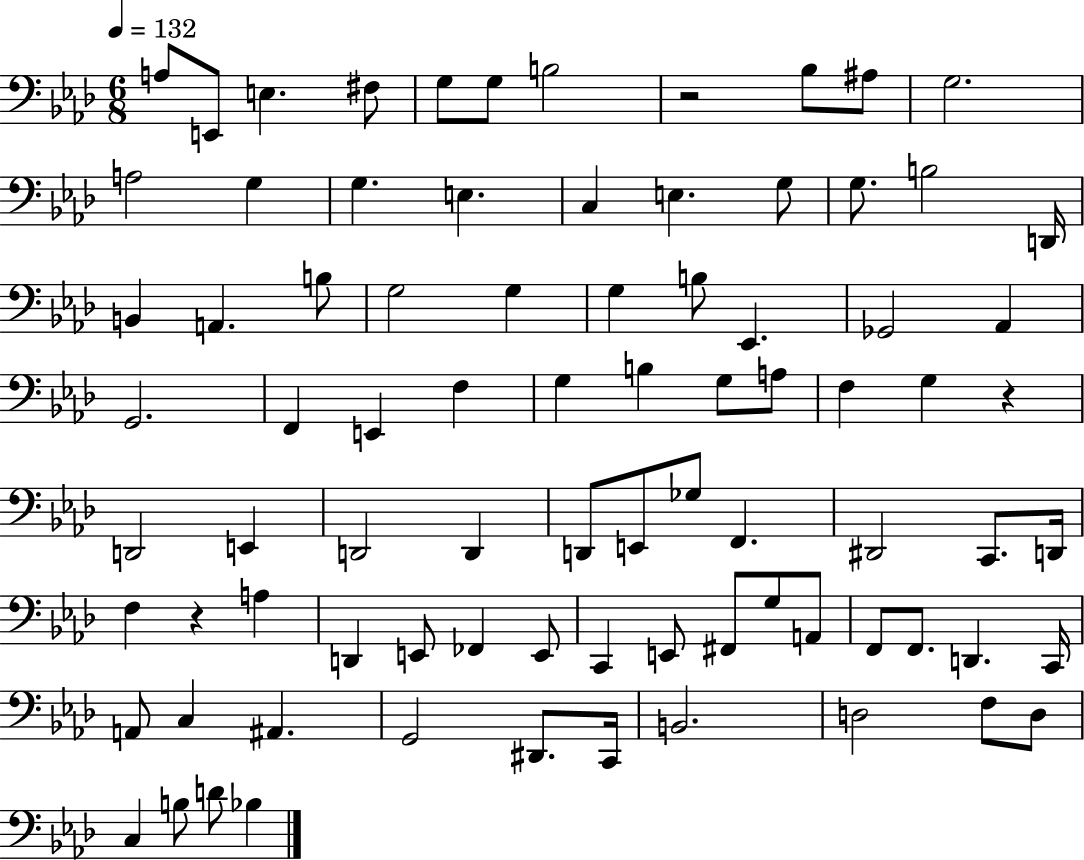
X:1
T:
M:6/8
L:1/8
Q:1/4=132
K:Ab clef=bass
=A, =E,, =E,3 ^F, | G, G, =B,4 | z4 B, ^A, | G,6 |
=A,4 G,2 | G,3 =E,3 | C,2 =E,3 G, | G,3/2 =B,4 =D,,/2 |
=B,,2 =A,,3 =B, | G,4 G,2 | G,2 =B, E,,3 | _G,,4 A,,2 |
G,,6 | F,,2 =E,,2 F,2 | G,2 =B,2 G, =A, | F,2 G,2 z2 |
=D,,4 =E,,2 | =D,,4 =D,,2 | =D,, =E,, _G, F,,3 | ^D,,4 C,,3/2 =D,,/2 |
F,2 z2 =A,2 | =D,,2 =E,, _F,,2 =E,, | C,,2 =E,, ^F,, G, =A,, | F,, F,,3/2 =D,,3 C,,/2 |
=A,, C,2 ^A,,3 | G,,4 ^D,,3/2 C,,/2 | =B,,6 | =D,4 F, =D, |
C,2 =B, =D _B,2 |]